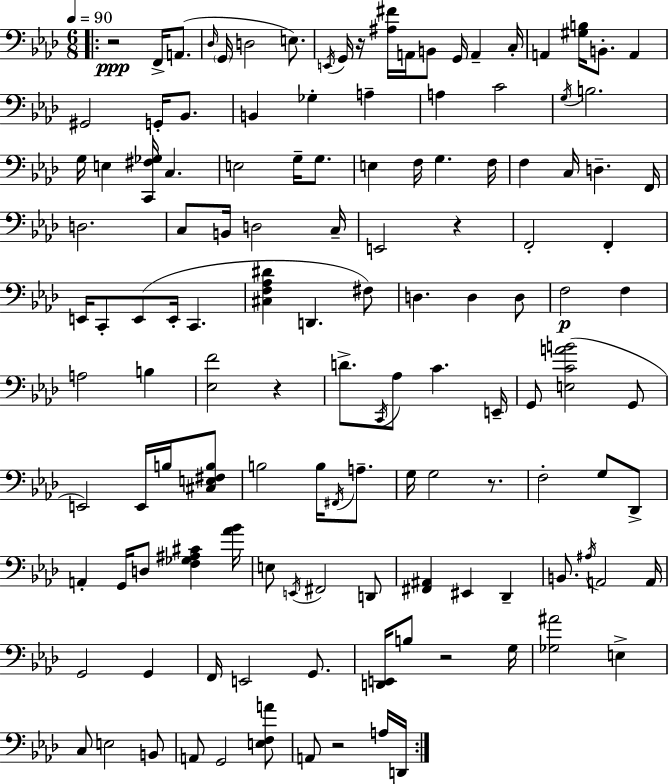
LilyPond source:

{
  \clef bass
  \numericTimeSignature
  \time 6/8
  \key aes \major
  \tempo 4 = 90
  \repeat volta 2 { \bar ".|:" r2\ppp f,16-> a,8.( | \grace { des16 } \parenthesize g,16 d2 e8.) | \acciaccatura { e,16 } g,16 r16 <ais fis'>16 a,16 b,8 g,16 a,4-- c16-. | a,4 <gis b>16 b,8.-. a,4 | \break gis,2 g,16-. bes,8. | b,4 ges4-. a4-- | a4 c'2 | \acciaccatura { g16 } b2. | \break g16 e4 <c, fis ges>16 c4. | e2 g16-- g8. | e4 f16 g4. f16 | f4 c16 d4.-- f,16 | \break d2. | c8 b,16 d2 c16-- | e,2 r4 | f,2-. f,4-. | \break e,16 c,8-. e,8( e,16-. c,4. | <cis f aes dis'>4 d,4. fis8) | d4. d4 d8 | f2\p f4 | \break a2 b4 | <ees f'>2 r4 | d'8.-> \acciaccatura { c,16 } aes8 c'4. e,16-- | g,8 <e c' a' b'>2( g,8 | \break e,2) e,16 b16 <cis e fis b>8 | b2 b16 \acciaccatura { fis,16 } a8.-- | g16 g2 r8. | f2-. g8 des,8-> | \break a,4-. g,16 d8 <f ges ais cis'>4 <aes' bes'>16 | e8 \acciaccatura { e,16 } fis,2 d,8 | <fis, ais,>4 eis,4 des,4-- | b,8. \acciaccatura { ais16 } a,2 a,16 | \break g,2 g,4 | f,16 e,2 g,8. | <d, e,>16 b8 r2 g16 | <ges ais'>2 e4-> | \break c8 e2 b,8 | a,8 g,2 <e f a'>8 | a,8 r2 a16 d,16 | }
}